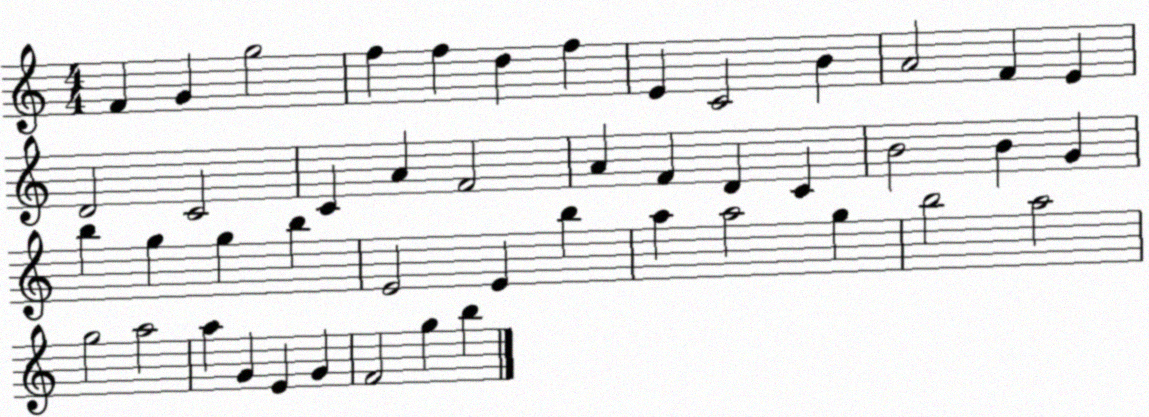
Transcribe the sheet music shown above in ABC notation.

X:1
T:
M:4/4
L:1/8
K:C
F2 G2 g4 | f2 f2 d2 f2 | E2 C4 B2 | A4 F2 E2 |
D4 C4 | C2 A2 F4 | A2 F2 D2 C2 | B4 B2 G2 |
b2 g2 g2 b2 | E4 E2 b2 | a2 a4 g2 | b4 a4 |
g4 a4 | a2 G2 E2 G2 | F4 g2 b2 |]